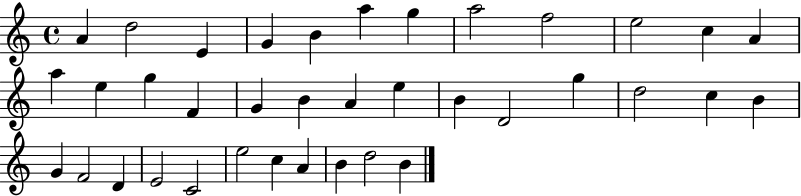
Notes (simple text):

A4/q D5/h E4/q G4/q B4/q A5/q G5/q A5/h F5/h E5/h C5/q A4/q A5/q E5/q G5/q F4/q G4/q B4/q A4/q E5/q B4/q D4/h G5/q D5/h C5/q B4/q G4/q F4/h D4/q E4/h C4/h E5/h C5/q A4/q B4/q D5/h B4/q